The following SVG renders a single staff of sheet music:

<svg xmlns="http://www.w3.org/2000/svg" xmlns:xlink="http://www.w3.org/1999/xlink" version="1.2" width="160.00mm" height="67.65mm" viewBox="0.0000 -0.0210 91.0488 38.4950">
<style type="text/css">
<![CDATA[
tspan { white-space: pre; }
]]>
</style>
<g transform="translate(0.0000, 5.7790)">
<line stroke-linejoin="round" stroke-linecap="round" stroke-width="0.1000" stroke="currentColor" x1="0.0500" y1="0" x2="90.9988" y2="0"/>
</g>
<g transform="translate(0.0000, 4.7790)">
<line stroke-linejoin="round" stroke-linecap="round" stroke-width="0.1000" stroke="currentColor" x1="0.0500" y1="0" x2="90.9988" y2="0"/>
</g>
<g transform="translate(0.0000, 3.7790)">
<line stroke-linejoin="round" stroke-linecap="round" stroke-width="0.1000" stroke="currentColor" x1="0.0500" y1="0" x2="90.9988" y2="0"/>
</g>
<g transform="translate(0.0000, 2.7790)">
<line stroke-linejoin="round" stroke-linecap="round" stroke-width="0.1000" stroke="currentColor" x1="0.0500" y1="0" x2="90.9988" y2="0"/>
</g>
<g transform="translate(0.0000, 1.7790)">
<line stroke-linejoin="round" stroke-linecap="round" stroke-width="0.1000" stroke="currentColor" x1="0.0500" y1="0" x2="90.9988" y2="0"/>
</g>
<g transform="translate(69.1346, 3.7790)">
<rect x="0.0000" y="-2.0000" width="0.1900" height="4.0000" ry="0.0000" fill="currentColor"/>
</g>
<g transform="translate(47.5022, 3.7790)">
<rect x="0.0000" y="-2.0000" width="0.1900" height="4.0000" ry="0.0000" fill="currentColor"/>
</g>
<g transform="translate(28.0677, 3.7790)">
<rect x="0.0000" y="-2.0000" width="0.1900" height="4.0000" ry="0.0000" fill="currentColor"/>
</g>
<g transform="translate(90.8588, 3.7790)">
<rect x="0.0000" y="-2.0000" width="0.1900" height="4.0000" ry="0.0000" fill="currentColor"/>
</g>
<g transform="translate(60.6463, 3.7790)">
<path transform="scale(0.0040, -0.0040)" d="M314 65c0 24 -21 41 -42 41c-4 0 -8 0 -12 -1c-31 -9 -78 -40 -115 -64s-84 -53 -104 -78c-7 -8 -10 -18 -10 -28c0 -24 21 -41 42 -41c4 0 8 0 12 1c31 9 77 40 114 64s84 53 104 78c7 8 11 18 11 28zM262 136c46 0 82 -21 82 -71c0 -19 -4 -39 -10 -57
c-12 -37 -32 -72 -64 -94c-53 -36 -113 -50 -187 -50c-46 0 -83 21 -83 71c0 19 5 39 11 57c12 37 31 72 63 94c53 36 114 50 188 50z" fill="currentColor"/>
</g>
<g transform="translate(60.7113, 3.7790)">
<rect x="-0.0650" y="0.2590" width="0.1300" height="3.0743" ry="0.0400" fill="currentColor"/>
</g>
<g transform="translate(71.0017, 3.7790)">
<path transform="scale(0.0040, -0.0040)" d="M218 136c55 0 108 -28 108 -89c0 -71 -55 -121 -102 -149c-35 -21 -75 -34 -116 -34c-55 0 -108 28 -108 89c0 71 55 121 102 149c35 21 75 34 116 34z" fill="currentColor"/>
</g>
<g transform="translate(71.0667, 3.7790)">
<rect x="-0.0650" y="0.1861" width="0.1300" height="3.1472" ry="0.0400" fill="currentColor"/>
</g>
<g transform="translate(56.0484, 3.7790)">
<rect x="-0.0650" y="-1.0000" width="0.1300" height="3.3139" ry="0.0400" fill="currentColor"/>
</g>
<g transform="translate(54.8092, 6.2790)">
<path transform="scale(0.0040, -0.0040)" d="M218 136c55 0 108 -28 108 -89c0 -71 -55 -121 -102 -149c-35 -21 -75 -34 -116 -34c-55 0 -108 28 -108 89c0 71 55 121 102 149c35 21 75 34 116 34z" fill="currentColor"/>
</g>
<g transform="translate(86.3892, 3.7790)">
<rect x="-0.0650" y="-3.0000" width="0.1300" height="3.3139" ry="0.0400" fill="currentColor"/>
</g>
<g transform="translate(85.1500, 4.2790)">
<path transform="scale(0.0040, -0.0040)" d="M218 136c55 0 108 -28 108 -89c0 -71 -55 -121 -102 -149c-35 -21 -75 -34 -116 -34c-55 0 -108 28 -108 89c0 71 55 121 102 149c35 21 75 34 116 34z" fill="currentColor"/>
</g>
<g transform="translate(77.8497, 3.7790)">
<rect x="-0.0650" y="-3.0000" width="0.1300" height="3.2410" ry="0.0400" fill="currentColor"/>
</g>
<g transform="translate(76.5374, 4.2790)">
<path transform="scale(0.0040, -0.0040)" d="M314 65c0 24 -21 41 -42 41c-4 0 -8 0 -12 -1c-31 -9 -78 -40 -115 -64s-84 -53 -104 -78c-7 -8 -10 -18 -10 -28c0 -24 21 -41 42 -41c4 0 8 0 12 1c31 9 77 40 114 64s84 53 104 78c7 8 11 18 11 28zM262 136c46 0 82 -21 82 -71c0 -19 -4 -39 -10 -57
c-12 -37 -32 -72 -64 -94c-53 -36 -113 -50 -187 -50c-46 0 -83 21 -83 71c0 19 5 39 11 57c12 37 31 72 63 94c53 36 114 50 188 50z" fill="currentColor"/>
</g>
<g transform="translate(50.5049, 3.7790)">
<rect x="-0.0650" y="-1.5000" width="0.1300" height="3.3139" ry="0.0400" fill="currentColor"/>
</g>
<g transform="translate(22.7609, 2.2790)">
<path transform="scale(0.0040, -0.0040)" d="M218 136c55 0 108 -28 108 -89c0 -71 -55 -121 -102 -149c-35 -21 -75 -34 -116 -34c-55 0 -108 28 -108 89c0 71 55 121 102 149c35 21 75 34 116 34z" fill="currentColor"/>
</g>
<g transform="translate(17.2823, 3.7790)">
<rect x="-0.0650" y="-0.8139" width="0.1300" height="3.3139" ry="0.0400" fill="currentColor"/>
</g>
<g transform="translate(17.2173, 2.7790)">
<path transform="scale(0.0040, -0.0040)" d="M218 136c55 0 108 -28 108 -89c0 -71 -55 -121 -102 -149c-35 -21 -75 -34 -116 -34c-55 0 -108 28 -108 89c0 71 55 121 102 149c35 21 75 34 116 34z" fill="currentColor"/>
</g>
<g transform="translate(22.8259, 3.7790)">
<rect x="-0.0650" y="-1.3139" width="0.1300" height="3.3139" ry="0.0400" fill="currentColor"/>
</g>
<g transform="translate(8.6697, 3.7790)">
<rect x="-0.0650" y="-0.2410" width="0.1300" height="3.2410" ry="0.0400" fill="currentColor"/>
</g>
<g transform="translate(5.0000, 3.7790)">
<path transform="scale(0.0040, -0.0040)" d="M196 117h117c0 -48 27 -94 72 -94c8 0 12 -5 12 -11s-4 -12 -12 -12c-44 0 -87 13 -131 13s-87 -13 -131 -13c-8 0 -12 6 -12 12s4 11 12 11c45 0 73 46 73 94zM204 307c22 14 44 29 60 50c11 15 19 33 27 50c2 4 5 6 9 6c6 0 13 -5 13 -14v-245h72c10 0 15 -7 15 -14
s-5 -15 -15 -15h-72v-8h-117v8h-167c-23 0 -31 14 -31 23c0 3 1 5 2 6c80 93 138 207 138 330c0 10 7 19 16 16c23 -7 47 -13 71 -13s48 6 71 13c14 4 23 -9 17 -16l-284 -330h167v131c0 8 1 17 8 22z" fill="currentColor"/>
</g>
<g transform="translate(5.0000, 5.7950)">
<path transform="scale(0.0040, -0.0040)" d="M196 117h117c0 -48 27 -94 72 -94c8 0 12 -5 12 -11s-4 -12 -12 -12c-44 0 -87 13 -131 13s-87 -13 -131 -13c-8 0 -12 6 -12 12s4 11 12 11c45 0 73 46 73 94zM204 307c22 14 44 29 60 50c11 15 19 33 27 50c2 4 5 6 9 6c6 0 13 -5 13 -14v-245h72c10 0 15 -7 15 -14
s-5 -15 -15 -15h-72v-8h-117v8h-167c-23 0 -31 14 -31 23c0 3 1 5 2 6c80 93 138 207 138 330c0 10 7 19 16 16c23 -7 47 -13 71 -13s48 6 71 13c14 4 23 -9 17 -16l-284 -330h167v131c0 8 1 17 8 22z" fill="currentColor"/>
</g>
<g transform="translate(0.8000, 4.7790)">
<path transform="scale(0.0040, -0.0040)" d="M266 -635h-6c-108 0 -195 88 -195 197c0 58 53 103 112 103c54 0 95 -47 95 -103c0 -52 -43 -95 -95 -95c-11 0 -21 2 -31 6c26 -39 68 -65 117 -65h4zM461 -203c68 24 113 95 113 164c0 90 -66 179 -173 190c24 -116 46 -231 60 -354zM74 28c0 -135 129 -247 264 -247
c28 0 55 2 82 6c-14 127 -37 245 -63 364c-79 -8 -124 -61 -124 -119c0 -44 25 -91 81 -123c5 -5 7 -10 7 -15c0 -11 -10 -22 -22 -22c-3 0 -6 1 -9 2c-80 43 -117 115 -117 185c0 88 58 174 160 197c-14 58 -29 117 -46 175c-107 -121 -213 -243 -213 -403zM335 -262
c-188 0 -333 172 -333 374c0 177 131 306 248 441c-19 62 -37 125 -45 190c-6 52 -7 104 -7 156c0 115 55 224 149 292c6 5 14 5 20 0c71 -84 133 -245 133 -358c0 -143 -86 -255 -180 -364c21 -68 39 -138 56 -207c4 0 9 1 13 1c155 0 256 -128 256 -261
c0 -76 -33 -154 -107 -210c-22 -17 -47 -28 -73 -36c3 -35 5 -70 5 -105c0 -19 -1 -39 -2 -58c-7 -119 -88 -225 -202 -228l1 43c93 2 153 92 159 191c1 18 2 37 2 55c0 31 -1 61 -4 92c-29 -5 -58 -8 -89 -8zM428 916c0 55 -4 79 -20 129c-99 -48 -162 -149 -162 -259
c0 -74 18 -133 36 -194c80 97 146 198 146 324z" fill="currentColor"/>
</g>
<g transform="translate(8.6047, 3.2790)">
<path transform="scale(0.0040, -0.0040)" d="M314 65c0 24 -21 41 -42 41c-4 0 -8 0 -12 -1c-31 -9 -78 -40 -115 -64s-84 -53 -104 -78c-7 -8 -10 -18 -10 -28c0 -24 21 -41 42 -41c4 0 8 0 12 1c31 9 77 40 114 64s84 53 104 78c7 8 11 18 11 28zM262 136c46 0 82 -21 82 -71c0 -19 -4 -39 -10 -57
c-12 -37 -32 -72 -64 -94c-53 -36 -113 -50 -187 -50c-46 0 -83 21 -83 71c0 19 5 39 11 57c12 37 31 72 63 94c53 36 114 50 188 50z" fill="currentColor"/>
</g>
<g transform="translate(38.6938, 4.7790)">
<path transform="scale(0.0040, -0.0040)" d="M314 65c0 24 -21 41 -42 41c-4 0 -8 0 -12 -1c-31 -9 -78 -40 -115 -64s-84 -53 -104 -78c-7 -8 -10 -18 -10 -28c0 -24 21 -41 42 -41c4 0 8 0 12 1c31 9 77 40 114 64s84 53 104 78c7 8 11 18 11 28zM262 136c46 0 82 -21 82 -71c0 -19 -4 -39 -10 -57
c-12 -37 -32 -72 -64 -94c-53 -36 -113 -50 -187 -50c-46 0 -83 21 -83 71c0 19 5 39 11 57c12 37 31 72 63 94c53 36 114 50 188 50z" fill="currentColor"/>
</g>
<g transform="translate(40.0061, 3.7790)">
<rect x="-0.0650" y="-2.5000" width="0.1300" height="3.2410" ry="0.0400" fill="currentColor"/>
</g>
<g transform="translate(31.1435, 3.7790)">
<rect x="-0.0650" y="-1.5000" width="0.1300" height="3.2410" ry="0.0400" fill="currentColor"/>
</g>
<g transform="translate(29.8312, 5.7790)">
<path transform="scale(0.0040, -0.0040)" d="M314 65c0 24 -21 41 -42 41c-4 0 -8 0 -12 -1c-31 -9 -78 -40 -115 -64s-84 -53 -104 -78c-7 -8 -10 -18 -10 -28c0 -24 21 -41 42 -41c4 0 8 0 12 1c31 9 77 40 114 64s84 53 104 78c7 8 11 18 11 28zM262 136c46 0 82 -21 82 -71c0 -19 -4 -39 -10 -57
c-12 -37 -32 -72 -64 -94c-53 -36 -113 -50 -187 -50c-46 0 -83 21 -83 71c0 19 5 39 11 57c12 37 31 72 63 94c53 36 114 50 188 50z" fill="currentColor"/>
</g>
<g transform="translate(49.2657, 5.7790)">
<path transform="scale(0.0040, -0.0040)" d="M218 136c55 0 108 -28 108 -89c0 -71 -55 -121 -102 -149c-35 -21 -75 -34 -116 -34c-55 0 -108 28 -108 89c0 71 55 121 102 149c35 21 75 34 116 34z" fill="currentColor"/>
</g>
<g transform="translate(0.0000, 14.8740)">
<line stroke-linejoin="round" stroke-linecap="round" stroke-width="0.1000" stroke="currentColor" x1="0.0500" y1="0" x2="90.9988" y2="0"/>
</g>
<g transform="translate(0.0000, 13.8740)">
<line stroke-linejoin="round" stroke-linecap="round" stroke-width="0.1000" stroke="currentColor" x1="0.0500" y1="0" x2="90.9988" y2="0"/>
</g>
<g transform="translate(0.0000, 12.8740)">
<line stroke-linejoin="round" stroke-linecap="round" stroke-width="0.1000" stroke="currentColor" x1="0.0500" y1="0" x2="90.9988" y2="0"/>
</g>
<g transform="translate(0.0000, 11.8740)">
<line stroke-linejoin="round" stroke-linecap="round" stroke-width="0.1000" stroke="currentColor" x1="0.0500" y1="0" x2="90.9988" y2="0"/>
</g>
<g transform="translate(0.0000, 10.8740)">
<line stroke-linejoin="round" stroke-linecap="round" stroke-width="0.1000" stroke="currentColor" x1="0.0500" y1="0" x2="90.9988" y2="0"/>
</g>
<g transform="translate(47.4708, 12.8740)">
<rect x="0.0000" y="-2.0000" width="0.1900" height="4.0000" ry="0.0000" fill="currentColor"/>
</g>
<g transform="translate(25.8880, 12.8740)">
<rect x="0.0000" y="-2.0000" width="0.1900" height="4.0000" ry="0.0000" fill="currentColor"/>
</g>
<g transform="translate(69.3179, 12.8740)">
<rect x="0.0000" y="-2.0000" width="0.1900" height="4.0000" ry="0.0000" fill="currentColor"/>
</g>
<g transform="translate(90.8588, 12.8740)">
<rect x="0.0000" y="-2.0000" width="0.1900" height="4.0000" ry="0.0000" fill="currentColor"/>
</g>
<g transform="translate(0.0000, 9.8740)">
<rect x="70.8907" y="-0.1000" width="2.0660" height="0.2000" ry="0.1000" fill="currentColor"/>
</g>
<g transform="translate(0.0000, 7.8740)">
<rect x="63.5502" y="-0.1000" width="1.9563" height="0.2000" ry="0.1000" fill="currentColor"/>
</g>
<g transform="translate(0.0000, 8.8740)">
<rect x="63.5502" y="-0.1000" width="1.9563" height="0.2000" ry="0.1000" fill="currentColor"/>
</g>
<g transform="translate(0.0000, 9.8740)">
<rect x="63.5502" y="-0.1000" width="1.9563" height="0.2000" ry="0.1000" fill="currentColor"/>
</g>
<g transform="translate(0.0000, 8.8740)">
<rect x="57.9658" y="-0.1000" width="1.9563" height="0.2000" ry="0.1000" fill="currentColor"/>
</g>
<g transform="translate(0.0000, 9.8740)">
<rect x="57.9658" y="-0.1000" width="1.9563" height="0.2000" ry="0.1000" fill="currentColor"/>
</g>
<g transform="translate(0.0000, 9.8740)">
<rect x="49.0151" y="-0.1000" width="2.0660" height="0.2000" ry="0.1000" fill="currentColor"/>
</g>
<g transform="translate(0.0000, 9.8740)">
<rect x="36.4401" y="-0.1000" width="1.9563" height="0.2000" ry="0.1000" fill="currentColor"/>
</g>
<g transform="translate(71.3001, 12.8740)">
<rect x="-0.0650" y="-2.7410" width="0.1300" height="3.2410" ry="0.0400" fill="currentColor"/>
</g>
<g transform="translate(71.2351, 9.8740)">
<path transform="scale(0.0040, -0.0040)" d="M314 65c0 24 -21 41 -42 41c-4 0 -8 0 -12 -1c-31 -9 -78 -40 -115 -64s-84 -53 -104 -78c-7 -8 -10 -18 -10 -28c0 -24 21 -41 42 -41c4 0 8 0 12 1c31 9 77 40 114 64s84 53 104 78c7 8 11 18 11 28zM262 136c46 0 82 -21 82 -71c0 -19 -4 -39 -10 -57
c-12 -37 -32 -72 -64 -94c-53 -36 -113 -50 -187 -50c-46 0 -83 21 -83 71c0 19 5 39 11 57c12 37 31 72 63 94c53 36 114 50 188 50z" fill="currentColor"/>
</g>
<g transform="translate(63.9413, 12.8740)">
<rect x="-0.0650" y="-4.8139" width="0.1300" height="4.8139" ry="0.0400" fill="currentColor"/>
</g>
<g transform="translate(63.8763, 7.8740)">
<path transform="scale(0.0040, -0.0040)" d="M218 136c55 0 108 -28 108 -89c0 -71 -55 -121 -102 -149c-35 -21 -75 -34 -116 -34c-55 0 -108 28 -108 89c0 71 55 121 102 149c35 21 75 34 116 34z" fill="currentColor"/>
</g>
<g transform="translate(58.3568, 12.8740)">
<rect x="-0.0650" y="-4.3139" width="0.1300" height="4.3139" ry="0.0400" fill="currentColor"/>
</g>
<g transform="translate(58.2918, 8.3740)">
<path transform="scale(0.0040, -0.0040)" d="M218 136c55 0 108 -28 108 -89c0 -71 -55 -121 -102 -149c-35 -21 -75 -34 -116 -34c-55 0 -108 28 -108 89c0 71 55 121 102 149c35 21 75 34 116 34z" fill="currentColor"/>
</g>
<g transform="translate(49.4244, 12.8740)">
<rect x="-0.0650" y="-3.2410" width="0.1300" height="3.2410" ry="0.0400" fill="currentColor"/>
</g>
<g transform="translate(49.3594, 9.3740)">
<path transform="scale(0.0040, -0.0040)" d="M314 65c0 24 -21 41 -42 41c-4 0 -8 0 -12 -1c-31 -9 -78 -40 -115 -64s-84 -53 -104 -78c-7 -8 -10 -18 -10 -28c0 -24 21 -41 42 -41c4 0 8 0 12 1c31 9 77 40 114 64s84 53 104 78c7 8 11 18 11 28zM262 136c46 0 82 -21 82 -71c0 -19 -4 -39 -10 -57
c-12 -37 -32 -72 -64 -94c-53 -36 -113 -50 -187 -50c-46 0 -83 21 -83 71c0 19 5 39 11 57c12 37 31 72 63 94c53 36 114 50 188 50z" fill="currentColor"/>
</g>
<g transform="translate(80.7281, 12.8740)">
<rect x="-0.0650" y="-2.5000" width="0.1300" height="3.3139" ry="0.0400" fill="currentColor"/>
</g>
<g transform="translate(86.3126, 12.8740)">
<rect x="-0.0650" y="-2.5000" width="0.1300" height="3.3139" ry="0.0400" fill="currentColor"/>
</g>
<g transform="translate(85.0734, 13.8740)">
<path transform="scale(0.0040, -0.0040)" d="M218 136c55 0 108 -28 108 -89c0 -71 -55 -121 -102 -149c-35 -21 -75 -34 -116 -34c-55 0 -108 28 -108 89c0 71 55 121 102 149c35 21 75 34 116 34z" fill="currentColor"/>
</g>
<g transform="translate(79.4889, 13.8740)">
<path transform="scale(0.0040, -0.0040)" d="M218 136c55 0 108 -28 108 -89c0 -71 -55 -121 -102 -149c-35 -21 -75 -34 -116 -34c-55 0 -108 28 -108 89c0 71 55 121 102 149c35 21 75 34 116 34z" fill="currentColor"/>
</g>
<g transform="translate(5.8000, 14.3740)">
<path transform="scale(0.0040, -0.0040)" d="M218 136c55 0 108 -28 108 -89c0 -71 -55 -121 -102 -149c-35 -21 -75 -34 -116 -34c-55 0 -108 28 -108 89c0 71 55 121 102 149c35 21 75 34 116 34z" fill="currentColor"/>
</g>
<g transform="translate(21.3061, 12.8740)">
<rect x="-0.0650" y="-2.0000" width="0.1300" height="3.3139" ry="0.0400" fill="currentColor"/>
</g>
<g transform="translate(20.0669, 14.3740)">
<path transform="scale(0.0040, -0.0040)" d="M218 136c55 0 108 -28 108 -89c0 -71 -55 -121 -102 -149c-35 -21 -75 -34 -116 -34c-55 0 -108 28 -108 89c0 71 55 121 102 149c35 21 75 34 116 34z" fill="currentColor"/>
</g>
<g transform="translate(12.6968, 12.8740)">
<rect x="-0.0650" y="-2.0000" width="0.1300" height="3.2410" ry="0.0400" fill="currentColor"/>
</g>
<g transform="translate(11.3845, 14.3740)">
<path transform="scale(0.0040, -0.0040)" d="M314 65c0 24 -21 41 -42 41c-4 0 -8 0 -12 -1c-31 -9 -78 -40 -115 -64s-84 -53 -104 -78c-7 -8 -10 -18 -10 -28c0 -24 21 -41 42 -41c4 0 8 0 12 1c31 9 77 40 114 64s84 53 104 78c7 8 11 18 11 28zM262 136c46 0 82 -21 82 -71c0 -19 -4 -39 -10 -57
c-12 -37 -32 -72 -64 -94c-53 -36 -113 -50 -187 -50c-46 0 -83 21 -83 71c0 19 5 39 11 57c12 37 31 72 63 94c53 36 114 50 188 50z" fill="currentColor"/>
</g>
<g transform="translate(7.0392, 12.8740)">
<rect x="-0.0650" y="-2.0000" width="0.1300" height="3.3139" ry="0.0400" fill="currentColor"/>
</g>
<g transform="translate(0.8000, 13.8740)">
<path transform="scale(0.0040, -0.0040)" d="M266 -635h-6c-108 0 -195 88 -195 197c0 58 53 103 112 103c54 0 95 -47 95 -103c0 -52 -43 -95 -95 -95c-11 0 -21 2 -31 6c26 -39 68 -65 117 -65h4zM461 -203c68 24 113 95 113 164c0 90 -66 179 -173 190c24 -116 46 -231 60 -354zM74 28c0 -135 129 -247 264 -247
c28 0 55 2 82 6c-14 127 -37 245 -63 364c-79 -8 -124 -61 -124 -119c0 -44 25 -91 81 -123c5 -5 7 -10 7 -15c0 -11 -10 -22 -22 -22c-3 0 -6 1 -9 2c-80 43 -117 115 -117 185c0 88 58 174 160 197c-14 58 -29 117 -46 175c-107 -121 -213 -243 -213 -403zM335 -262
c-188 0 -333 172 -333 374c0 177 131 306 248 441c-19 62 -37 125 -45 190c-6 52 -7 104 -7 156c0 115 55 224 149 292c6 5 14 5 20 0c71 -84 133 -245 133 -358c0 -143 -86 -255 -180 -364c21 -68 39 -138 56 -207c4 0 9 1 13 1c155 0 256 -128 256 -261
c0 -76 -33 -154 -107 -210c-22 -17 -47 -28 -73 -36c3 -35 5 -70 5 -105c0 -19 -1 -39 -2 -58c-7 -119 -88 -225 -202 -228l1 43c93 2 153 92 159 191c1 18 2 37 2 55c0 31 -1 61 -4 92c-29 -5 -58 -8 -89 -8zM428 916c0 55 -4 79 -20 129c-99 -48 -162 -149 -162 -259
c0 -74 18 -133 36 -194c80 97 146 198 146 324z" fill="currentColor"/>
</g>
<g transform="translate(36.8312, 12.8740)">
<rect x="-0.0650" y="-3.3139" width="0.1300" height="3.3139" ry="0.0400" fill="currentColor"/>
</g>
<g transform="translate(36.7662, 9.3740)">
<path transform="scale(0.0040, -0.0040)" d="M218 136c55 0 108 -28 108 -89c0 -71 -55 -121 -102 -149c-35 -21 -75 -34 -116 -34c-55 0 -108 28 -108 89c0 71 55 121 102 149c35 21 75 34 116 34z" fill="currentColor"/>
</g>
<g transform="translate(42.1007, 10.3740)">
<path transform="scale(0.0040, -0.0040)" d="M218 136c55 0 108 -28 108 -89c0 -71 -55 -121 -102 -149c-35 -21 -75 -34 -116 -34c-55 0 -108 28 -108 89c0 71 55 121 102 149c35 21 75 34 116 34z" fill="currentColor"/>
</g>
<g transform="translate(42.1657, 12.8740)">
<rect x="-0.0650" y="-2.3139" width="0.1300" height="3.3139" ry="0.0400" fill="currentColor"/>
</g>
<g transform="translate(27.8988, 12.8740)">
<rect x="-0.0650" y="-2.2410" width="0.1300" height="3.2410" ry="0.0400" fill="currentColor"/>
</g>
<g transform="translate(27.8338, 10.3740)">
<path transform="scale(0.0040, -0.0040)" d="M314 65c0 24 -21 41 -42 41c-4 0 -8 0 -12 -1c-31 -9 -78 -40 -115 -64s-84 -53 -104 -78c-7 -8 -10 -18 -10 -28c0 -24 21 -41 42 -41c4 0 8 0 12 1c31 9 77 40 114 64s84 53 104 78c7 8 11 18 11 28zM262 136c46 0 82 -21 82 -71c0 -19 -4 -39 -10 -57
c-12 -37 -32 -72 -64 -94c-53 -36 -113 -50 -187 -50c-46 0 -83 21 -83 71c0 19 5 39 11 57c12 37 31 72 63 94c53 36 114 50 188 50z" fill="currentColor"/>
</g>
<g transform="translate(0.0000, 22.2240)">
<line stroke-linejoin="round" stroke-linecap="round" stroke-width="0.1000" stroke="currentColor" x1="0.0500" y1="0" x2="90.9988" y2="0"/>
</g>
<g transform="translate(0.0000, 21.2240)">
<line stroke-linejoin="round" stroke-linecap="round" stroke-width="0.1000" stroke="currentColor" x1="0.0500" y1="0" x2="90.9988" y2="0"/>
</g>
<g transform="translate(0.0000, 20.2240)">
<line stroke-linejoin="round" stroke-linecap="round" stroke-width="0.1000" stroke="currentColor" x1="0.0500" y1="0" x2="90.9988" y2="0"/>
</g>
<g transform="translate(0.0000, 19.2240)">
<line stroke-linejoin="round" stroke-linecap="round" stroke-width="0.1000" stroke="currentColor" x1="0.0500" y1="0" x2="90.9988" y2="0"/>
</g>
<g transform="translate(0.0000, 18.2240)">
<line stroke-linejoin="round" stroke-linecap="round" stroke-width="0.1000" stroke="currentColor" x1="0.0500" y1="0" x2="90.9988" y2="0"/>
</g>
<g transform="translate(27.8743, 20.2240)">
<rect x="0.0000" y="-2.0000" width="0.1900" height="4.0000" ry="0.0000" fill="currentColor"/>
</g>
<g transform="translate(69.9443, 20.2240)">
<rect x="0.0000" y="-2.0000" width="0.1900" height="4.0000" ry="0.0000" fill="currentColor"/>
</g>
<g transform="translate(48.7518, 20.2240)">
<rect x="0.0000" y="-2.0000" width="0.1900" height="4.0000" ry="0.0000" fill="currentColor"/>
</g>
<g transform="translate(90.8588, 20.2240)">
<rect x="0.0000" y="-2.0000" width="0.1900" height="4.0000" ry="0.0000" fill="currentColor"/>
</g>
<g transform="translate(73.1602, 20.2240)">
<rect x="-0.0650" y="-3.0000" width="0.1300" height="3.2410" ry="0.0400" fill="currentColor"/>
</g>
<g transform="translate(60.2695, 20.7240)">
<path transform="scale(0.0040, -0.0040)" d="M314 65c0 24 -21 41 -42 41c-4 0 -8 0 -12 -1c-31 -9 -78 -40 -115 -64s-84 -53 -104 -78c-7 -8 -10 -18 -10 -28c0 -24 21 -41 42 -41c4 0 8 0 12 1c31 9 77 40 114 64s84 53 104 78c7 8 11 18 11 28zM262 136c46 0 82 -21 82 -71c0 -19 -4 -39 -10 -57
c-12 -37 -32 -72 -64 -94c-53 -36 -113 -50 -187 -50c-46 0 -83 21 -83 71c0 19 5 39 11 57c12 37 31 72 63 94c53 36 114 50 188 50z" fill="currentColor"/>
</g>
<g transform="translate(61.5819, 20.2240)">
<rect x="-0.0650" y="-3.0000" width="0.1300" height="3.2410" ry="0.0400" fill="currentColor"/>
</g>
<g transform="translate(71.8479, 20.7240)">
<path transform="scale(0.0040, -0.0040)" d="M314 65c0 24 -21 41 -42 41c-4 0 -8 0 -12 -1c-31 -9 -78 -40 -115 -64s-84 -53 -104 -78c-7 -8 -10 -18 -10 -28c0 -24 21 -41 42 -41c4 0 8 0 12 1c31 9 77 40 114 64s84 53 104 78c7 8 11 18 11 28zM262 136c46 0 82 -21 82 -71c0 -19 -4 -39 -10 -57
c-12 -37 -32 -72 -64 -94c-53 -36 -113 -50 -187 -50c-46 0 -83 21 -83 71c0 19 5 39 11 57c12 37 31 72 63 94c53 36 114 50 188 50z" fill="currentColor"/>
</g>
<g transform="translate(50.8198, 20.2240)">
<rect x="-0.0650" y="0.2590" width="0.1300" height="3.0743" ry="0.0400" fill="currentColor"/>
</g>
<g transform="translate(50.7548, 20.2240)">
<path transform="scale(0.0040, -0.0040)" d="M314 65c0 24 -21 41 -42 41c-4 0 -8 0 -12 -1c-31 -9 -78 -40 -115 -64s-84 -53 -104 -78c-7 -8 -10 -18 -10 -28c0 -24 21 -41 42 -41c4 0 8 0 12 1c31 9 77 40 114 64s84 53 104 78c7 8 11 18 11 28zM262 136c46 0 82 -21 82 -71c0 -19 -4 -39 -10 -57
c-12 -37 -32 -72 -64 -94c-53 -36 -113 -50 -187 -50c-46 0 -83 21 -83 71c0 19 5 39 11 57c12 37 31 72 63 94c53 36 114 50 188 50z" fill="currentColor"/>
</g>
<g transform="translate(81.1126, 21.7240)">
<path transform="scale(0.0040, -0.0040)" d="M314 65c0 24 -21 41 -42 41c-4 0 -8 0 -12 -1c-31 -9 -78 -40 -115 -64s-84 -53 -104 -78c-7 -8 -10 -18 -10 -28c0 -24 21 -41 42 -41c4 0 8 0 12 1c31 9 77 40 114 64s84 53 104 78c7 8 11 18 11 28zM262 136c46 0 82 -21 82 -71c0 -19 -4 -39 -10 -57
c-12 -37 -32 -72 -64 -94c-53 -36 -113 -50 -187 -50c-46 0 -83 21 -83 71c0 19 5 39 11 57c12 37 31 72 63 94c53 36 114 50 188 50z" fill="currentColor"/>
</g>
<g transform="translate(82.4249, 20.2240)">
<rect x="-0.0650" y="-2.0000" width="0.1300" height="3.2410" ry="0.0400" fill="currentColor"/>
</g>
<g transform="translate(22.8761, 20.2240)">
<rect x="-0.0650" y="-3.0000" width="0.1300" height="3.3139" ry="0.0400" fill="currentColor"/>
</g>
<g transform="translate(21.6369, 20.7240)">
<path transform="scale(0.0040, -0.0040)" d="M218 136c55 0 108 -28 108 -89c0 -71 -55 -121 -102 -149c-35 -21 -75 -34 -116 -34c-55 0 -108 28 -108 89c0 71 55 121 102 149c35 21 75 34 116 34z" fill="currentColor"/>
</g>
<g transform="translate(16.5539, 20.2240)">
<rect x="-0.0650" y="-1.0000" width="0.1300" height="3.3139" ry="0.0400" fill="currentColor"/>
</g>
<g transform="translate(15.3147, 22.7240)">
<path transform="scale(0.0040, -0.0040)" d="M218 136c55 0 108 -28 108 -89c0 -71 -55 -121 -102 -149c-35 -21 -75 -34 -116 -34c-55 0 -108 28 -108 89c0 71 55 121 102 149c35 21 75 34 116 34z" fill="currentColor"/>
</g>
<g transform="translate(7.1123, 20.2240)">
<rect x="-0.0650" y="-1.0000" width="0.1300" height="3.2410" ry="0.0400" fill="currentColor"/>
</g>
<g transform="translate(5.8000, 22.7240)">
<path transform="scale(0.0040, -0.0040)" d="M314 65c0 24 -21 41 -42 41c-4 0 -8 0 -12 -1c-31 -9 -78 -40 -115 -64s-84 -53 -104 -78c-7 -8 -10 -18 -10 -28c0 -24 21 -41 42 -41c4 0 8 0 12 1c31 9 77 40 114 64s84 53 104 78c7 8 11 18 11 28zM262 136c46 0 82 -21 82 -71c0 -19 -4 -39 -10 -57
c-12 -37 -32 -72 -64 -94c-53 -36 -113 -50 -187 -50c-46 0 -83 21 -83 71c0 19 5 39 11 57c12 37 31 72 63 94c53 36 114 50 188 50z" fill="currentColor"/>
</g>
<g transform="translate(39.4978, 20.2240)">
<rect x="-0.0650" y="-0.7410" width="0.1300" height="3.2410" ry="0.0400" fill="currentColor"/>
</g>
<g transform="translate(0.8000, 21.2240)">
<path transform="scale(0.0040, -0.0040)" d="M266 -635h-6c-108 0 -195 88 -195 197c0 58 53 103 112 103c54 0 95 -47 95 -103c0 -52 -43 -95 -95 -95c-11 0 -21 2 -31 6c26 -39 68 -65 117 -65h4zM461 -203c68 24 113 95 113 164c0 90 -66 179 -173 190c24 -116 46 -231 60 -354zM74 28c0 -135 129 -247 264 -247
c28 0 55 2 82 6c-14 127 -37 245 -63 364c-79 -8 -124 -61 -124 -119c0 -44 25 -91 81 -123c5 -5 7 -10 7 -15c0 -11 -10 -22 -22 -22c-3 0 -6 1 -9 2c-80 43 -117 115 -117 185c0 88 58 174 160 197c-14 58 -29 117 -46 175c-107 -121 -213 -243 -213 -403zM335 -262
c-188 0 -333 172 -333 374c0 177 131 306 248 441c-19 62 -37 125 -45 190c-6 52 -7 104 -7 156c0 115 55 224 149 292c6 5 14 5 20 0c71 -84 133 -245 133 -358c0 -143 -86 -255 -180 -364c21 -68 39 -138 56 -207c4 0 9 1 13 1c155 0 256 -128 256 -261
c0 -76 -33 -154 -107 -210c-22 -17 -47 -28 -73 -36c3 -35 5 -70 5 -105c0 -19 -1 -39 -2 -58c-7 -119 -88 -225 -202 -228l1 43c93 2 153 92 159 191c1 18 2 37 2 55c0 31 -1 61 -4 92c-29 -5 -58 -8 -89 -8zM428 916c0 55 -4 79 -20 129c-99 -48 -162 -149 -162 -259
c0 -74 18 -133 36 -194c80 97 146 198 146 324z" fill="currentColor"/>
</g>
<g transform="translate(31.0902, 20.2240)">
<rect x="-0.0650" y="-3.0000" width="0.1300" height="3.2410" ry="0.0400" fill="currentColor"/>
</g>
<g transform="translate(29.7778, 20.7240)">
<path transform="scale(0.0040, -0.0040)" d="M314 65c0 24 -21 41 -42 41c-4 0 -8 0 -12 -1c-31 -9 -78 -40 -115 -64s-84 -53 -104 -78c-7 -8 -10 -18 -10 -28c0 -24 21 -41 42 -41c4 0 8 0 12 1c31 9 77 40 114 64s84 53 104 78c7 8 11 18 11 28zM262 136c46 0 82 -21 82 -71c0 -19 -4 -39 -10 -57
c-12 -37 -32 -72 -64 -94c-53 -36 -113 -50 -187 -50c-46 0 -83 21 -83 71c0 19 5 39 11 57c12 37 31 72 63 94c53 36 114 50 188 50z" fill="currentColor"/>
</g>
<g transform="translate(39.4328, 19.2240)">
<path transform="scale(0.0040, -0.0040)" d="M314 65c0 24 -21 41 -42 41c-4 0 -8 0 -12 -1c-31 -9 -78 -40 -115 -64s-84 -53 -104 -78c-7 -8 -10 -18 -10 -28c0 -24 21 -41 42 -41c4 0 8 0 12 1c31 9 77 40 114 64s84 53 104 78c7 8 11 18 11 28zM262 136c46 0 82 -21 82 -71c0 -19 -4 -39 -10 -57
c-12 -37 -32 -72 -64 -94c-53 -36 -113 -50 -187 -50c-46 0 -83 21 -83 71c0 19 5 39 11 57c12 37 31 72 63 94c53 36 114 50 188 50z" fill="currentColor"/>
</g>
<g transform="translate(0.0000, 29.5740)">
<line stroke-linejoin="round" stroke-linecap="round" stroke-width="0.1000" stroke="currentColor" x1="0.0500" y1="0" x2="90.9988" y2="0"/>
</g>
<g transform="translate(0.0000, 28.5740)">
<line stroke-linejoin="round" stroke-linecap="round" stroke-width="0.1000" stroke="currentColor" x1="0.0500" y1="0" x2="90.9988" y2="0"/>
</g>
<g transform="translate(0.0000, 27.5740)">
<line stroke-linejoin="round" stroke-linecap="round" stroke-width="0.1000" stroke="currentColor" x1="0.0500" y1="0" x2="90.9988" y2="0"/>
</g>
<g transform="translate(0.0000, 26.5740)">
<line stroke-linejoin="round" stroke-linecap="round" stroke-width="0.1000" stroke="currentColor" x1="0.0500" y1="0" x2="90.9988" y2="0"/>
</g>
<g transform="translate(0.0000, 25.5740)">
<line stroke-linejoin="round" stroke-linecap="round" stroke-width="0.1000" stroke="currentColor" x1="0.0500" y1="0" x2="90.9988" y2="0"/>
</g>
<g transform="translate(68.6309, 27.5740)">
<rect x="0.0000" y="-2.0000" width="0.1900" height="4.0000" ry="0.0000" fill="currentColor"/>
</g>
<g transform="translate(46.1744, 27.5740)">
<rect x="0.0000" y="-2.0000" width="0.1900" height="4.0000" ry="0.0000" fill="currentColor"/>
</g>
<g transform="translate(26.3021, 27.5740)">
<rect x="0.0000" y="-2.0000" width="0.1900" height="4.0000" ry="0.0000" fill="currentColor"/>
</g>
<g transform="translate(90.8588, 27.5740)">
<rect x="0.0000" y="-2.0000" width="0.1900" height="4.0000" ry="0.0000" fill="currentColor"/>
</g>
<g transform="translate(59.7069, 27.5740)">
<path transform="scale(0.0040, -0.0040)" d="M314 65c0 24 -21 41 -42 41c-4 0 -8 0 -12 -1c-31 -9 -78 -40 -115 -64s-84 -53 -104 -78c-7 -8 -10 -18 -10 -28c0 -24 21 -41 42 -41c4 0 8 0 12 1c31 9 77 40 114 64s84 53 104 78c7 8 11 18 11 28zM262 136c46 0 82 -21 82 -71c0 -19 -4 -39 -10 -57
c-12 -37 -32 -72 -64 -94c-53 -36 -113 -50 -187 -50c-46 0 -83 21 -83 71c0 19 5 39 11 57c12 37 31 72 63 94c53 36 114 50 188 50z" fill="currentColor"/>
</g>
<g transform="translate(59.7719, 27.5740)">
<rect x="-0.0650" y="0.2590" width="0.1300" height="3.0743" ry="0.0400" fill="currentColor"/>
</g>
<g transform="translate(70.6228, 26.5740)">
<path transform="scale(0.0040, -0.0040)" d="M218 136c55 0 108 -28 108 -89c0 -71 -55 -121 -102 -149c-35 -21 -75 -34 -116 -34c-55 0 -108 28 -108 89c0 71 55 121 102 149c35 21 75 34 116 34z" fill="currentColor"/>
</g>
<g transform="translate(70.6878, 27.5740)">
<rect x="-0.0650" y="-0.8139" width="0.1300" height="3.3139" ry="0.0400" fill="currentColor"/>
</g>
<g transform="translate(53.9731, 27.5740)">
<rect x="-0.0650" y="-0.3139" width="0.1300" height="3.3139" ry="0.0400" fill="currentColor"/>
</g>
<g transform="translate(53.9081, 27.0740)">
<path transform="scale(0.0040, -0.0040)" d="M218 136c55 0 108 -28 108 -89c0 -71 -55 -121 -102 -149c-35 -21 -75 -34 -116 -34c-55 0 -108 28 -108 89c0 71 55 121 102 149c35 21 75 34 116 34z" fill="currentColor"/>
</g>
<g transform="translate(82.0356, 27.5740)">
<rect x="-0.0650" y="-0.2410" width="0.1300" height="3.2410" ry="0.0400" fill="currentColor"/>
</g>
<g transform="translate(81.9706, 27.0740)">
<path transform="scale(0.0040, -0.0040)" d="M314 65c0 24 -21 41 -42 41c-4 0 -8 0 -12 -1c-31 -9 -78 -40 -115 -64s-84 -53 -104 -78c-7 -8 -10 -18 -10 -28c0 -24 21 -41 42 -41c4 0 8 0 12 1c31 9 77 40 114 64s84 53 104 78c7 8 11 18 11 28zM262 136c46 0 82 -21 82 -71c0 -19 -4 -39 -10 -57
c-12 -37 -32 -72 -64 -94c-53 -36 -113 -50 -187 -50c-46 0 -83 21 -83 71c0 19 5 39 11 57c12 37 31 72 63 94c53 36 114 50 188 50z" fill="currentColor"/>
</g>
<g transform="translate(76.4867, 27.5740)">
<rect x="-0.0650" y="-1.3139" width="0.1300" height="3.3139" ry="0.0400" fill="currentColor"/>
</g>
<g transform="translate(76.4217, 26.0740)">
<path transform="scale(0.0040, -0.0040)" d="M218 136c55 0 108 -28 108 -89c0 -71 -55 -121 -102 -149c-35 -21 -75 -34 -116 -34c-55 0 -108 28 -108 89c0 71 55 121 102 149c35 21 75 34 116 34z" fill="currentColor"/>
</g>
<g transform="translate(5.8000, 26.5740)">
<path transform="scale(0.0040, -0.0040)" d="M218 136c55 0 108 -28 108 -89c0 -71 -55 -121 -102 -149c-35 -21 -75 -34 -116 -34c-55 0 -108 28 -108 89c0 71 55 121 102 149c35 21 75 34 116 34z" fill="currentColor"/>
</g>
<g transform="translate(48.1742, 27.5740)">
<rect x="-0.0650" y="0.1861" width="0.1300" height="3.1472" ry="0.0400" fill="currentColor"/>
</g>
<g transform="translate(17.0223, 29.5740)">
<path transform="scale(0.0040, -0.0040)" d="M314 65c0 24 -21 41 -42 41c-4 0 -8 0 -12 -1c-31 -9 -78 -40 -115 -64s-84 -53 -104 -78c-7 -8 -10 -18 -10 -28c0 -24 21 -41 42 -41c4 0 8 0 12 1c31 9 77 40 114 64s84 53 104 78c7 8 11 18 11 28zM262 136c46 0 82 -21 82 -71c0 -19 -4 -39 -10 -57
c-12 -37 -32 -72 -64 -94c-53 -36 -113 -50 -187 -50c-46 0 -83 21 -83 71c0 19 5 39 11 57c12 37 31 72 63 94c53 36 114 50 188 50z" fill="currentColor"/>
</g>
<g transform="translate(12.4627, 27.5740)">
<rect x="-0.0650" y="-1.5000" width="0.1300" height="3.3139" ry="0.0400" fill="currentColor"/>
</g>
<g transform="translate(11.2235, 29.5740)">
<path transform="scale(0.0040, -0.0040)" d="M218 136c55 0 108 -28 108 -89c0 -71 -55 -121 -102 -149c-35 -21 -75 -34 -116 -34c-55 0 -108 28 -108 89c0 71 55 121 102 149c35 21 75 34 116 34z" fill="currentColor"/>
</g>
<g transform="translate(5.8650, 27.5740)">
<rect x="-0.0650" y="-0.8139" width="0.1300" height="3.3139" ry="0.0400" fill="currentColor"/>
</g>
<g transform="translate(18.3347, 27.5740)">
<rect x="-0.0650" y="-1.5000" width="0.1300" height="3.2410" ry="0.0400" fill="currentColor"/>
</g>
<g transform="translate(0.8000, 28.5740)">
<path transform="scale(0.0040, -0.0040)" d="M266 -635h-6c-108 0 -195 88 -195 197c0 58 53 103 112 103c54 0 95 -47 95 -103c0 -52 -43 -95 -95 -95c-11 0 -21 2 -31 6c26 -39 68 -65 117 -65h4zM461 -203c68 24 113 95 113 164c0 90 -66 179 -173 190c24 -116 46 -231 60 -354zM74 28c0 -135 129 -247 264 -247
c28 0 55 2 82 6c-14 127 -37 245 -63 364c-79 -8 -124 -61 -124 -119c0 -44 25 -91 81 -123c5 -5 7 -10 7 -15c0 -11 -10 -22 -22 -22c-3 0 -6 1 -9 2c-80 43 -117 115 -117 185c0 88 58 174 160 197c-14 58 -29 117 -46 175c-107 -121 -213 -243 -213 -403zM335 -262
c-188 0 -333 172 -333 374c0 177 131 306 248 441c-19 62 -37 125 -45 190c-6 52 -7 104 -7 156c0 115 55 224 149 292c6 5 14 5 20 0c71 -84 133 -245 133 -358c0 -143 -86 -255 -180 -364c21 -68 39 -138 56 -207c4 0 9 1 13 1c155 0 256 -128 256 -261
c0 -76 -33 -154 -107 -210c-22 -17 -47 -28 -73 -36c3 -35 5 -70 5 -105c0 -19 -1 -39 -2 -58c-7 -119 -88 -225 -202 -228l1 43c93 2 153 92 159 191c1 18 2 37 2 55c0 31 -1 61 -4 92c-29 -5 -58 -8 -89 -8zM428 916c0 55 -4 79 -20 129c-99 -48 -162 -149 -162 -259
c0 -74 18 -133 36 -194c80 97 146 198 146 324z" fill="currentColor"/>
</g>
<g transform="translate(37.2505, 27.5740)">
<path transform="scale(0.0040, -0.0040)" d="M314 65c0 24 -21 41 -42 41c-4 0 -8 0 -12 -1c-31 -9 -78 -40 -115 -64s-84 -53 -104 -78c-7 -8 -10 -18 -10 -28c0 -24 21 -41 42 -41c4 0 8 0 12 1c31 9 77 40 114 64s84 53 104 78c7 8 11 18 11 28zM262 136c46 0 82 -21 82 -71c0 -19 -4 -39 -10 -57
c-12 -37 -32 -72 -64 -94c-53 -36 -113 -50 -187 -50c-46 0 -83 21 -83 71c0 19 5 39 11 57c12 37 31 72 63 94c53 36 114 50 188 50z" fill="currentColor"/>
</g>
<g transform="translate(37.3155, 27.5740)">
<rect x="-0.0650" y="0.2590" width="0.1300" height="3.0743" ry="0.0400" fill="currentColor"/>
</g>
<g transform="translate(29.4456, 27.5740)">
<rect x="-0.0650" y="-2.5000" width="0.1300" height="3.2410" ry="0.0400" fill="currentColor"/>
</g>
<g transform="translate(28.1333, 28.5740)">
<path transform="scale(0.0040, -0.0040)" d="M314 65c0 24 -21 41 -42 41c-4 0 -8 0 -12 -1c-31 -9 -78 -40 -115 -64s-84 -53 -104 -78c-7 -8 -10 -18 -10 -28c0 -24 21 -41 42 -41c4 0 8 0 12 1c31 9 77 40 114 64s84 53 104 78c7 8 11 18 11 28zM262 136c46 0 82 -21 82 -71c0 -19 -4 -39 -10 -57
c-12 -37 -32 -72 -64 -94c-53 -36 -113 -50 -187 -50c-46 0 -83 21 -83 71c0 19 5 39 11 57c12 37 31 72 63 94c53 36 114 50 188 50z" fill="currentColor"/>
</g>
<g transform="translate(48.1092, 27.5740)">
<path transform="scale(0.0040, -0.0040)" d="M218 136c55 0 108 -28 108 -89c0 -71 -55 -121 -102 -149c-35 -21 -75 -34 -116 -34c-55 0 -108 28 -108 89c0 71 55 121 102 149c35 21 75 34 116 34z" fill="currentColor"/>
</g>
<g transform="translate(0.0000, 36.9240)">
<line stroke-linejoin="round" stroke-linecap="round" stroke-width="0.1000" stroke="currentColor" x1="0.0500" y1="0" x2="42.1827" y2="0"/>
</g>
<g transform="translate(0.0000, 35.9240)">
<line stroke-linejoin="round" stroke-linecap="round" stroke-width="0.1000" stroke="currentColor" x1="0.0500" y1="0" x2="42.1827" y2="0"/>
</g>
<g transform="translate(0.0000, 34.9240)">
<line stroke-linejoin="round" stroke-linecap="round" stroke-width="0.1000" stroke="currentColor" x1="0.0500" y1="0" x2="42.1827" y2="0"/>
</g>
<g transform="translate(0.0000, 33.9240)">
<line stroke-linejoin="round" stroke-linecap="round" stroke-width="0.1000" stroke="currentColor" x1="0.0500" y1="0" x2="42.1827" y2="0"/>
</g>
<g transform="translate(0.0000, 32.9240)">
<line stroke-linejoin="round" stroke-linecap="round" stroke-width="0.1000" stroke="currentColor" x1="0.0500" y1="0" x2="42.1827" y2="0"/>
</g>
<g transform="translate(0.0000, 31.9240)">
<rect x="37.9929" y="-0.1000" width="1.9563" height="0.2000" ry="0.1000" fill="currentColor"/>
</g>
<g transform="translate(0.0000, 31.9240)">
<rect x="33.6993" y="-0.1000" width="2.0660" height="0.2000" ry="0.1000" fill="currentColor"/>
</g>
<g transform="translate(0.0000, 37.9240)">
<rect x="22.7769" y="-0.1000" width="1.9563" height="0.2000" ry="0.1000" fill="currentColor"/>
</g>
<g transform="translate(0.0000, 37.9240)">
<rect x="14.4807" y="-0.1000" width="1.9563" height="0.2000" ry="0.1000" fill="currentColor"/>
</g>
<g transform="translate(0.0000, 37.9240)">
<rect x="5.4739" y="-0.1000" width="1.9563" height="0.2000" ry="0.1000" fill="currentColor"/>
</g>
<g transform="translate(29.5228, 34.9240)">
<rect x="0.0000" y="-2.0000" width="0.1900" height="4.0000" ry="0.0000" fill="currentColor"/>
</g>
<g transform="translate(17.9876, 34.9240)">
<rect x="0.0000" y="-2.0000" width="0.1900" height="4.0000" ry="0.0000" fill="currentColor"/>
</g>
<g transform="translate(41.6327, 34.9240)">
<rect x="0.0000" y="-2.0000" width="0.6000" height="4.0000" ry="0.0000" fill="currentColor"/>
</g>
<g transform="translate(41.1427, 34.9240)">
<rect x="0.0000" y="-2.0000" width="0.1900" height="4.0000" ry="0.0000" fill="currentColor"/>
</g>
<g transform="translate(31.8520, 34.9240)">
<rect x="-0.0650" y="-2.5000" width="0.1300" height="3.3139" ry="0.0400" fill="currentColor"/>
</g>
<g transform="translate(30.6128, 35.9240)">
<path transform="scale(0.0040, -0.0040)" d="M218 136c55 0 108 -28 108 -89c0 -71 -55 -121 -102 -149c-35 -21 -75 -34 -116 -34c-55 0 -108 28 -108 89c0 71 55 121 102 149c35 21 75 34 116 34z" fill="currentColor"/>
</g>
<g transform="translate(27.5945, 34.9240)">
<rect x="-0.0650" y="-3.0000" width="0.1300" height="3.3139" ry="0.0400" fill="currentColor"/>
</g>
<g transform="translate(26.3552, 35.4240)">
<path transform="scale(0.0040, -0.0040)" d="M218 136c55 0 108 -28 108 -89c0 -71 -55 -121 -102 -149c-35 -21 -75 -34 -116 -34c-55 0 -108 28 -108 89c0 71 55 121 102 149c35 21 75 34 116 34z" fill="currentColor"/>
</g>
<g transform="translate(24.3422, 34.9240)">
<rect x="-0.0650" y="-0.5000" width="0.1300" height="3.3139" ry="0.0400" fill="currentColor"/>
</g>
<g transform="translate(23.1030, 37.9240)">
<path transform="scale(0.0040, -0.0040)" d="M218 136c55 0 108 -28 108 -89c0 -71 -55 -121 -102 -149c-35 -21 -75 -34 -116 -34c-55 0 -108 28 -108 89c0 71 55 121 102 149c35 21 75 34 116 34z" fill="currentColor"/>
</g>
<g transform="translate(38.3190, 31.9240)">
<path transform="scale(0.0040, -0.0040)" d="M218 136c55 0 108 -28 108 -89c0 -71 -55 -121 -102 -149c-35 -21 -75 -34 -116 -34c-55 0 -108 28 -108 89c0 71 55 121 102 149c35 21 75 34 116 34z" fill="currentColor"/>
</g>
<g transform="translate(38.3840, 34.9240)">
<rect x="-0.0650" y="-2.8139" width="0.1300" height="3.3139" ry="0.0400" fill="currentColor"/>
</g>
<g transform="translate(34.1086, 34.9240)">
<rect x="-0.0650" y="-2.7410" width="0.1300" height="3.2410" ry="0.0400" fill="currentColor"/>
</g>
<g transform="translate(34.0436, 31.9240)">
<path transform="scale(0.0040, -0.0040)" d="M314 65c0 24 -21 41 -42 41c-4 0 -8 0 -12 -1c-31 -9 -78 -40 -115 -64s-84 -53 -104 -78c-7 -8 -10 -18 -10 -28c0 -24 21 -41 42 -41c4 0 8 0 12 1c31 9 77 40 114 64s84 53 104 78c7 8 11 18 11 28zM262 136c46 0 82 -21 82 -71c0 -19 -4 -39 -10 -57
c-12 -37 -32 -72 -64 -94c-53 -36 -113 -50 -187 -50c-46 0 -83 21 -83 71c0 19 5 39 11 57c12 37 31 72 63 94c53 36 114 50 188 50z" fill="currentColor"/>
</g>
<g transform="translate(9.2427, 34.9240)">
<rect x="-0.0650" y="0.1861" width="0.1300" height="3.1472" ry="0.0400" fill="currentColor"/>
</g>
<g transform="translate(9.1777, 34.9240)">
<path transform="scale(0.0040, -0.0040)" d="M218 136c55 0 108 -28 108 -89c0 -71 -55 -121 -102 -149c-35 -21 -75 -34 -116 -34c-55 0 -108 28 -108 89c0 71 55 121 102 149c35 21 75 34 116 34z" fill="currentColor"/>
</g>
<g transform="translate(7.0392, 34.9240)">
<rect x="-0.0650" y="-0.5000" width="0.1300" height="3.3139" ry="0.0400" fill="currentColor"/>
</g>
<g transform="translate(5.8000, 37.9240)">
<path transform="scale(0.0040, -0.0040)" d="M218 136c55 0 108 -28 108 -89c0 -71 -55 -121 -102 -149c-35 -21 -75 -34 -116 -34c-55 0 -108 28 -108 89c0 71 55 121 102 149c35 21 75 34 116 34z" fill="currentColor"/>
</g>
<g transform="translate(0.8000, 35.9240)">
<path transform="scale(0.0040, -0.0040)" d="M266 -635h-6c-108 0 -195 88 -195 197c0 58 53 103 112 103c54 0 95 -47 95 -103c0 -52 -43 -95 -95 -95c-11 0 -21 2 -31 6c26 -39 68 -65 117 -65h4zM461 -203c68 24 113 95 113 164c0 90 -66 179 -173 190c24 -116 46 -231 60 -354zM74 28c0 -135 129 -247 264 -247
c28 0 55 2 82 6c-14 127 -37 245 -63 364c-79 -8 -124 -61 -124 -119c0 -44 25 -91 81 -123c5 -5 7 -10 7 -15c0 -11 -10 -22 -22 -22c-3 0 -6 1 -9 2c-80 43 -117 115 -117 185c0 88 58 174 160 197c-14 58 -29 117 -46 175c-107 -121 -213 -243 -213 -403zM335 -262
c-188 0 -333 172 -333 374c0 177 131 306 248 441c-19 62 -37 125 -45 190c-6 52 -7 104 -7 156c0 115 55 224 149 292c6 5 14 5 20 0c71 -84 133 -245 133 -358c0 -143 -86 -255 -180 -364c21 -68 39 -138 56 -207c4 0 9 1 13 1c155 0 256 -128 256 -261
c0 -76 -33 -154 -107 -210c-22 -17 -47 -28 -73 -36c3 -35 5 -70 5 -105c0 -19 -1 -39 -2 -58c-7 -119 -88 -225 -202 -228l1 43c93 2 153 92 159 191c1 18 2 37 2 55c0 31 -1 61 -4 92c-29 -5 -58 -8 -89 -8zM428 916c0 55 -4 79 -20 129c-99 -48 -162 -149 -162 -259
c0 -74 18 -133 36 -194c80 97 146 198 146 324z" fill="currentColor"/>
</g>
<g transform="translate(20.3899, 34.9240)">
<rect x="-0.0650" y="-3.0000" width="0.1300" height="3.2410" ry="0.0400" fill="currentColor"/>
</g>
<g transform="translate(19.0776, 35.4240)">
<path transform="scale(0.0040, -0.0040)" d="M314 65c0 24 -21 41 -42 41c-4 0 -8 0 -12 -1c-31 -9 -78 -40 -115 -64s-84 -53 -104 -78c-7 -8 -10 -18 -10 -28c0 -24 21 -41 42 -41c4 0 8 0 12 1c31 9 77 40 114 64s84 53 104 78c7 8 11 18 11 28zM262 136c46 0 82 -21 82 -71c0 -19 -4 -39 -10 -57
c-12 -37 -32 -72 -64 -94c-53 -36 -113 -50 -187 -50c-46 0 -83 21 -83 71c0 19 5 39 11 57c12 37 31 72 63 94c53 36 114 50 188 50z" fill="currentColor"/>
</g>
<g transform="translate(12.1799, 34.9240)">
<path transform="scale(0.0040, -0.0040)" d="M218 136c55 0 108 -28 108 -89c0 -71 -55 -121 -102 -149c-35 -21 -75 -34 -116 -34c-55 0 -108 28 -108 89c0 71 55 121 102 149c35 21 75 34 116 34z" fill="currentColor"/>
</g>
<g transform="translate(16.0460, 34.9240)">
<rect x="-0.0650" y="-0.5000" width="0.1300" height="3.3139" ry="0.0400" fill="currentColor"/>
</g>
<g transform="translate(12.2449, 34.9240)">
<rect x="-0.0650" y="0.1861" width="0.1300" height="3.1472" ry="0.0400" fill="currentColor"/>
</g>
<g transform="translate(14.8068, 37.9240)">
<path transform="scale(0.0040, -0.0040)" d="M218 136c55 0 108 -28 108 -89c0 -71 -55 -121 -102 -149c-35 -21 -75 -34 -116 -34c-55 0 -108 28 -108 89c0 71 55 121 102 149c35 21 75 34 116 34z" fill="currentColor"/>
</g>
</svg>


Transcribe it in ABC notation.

X:1
T:
M:4/4
L:1/8
K:C
c4 d2 e2 | E4 G4 | E2 D2 B4 | B2 A4 A2 |
F2 F4 F2 | g4 b2 g2 | b4 d'2 e'2 | a4 G2 G2 |
D4 D2 A2 | A4 d4 | B4 A4 | A4 F4 |
d2 E2 E4 | G4 B4 | B2 c2 B4 | d2 e2 c4 |
C2 B2 B2 C2 | A4 C2 A2 | G2 a4 a2 |]